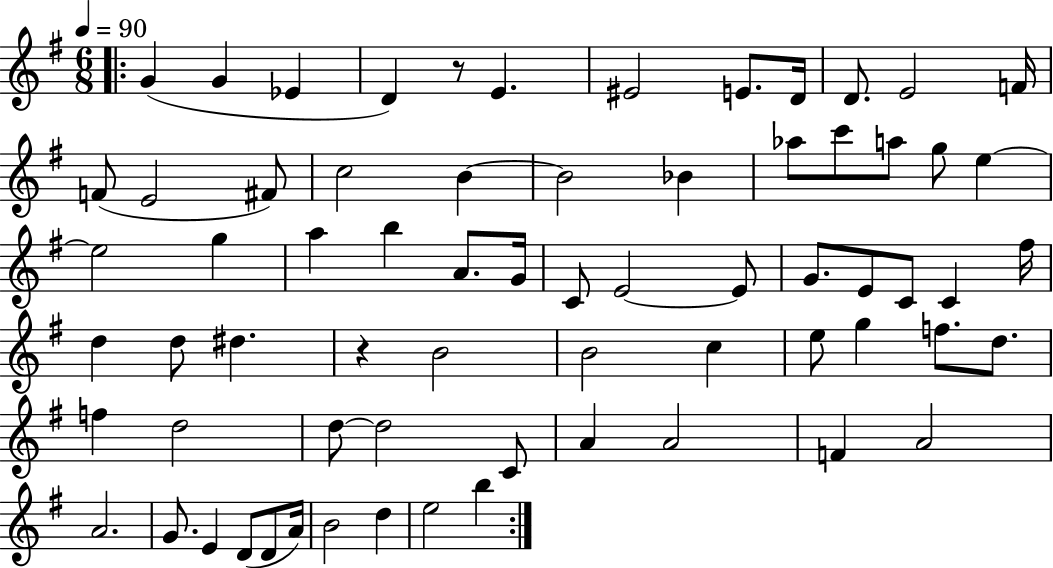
X:1
T:
M:6/8
L:1/8
Q:1/4=90
K:G
|: (G2 G2 _E2 | D2) z E3 | ^E4 =E3/2 D/2 | D3/2 E4 =F/2 |
(=F E4 ^F) | c4 B2- | B4 _B2 | _a c' =a g e2- |
e4 g2 | a2 b2 A3/2 G/2 | C E4- E | G3/2 E C C2 f/2 |
d2 d ^d3 | z2 B4 | B4 c2 | e g2 =f3/2 d3/2 |
=f2 d4 | d- d4 C | A2 A4 | =F2 A4 |
A6 | G3/2 E2 (D D A/2) | B4 d2 | e4 b2 :|